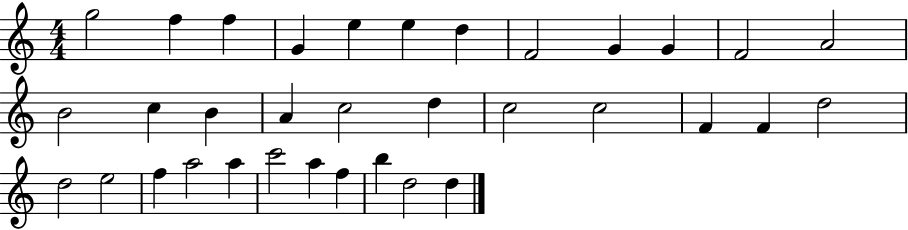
X:1
T:
M:4/4
L:1/8
K:C
g4 f2 f2 | G2 e2 e2 d2 | F4 G2 G2 | F4 A4 |
B4 c2 B2 | A2 c4 d2 | c4 c4 | F2 F2 d4 |
d4 e4 | f2 a4 a2 | c'4 a2 f2 | b2 d4 d2 |]